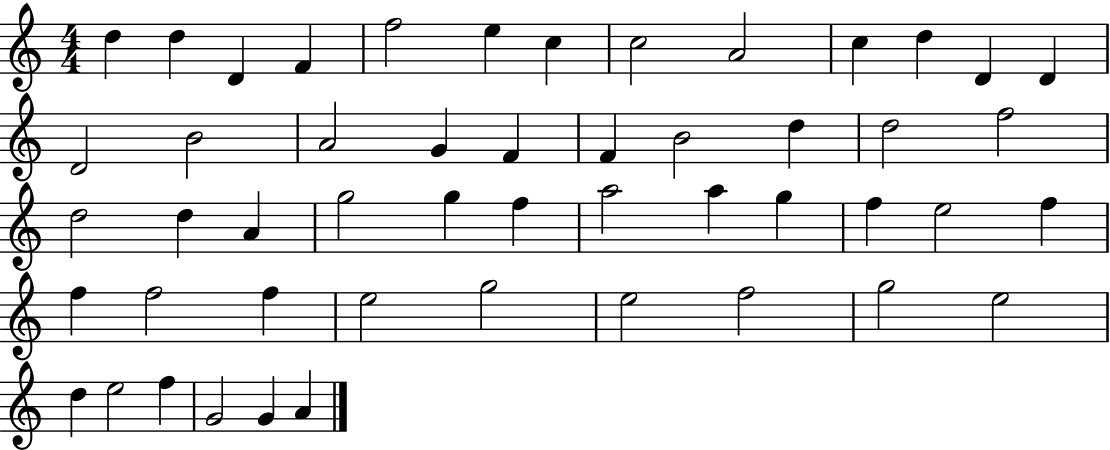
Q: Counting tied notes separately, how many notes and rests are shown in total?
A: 50